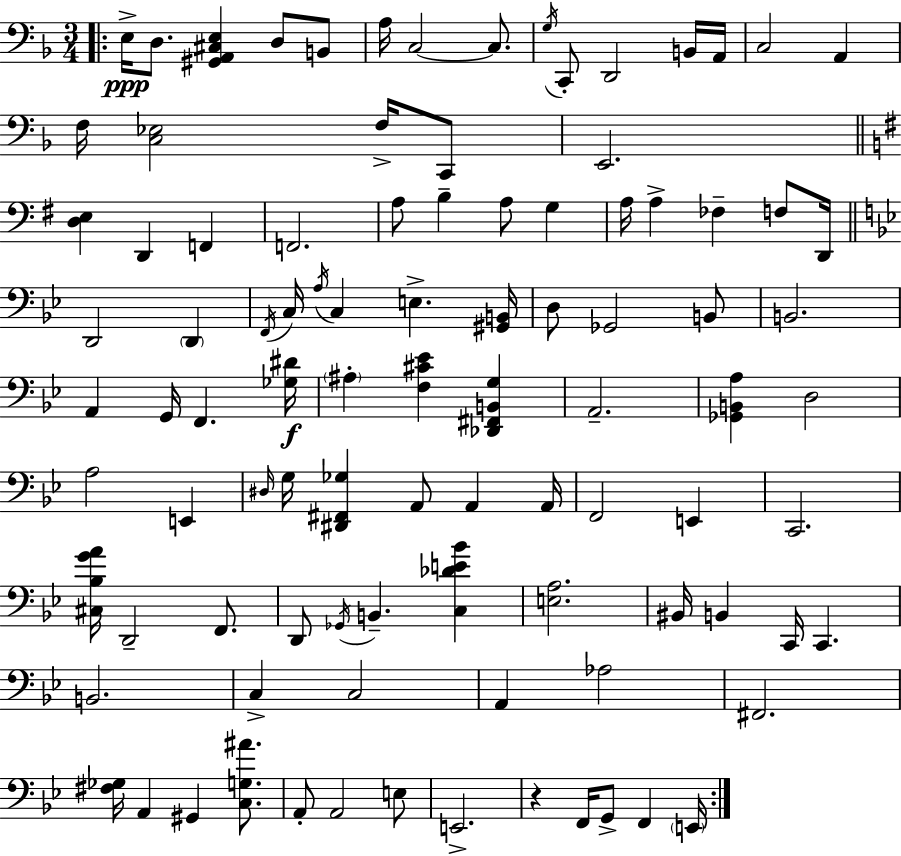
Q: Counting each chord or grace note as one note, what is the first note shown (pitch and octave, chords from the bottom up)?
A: E3